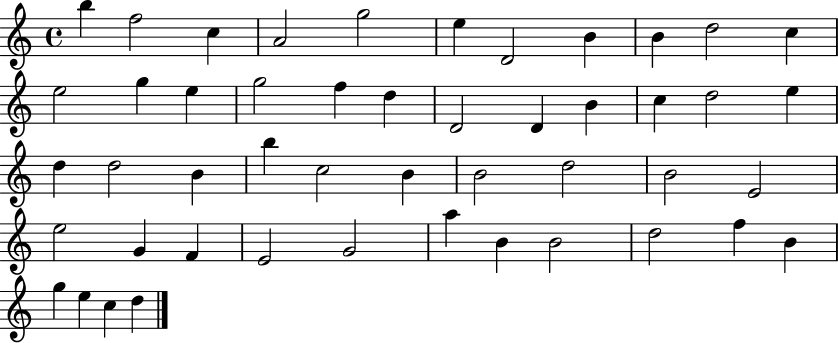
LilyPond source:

{
  \clef treble
  \time 4/4
  \defaultTimeSignature
  \key c \major
  b''4 f''2 c''4 | a'2 g''2 | e''4 d'2 b'4 | b'4 d''2 c''4 | \break e''2 g''4 e''4 | g''2 f''4 d''4 | d'2 d'4 b'4 | c''4 d''2 e''4 | \break d''4 d''2 b'4 | b''4 c''2 b'4 | b'2 d''2 | b'2 e'2 | \break e''2 g'4 f'4 | e'2 g'2 | a''4 b'4 b'2 | d''2 f''4 b'4 | \break g''4 e''4 c''4 d''4 | \bar "|."
}